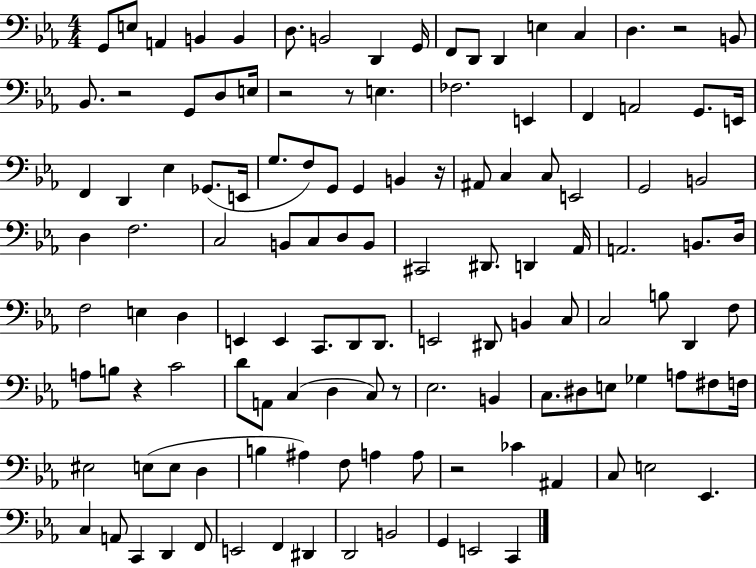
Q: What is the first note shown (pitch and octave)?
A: G2